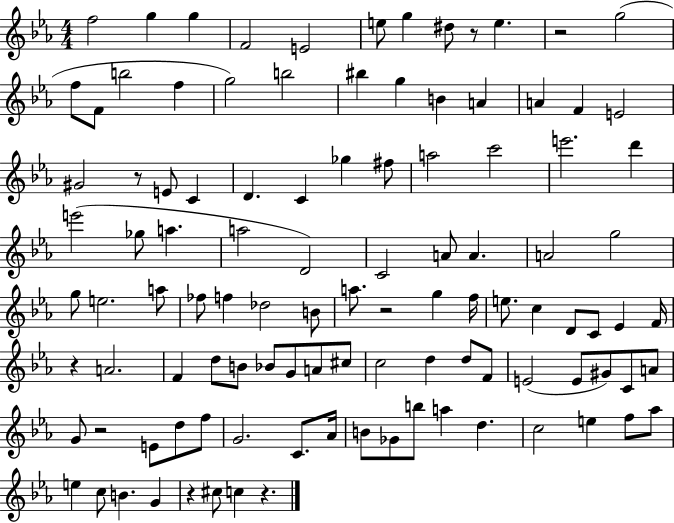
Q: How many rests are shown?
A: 8